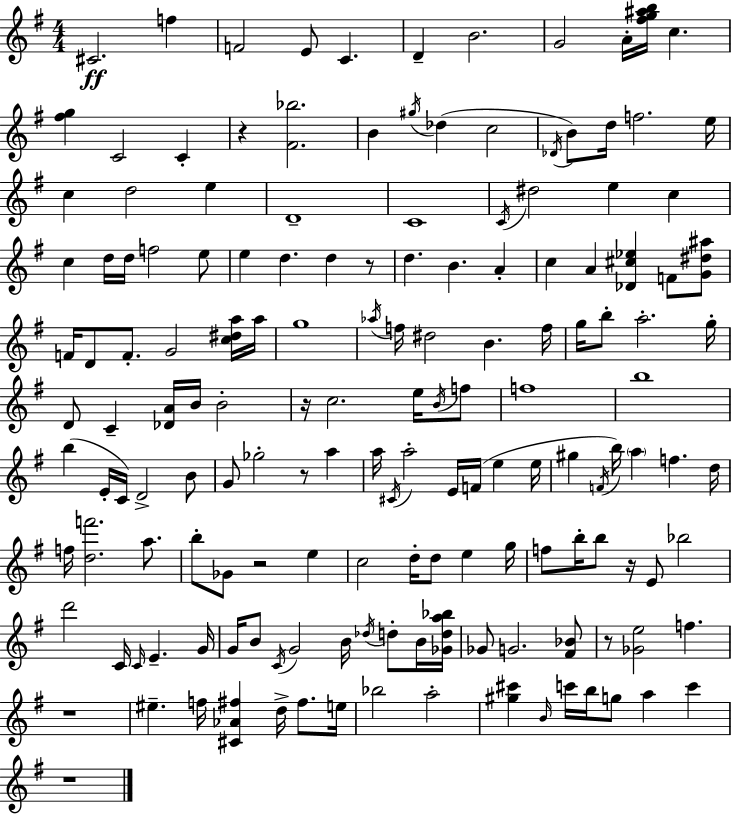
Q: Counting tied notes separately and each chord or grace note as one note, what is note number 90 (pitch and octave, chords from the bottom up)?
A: E5